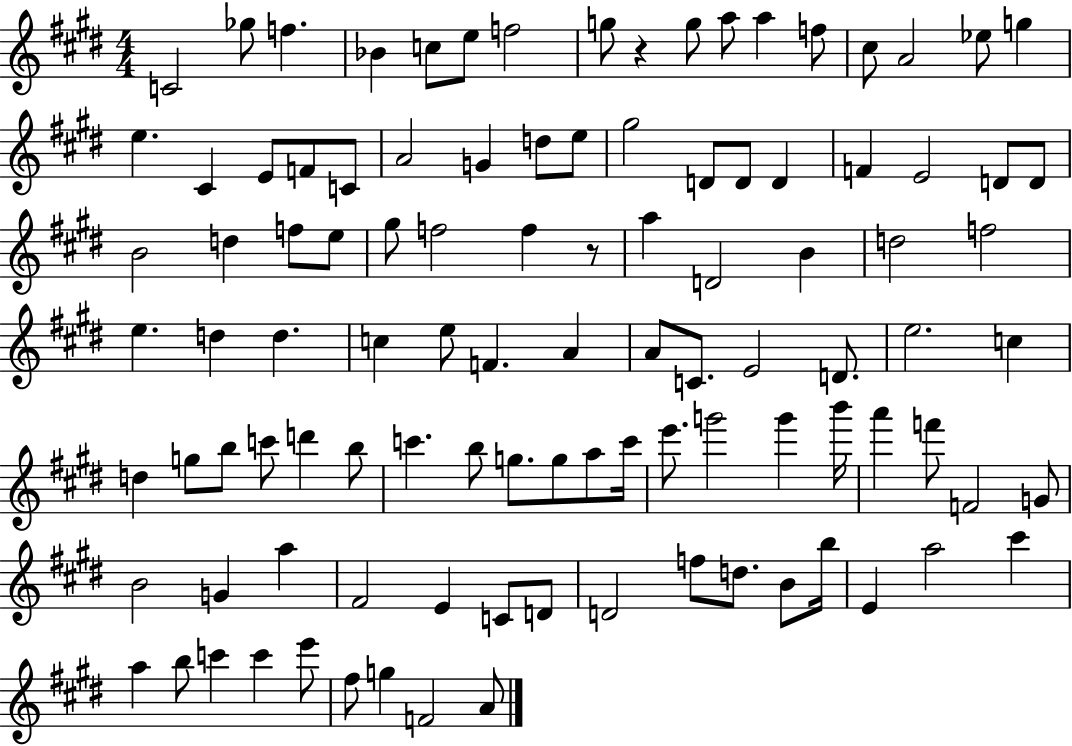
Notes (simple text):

C4/h Gb5/e F5/q. Bb4/q C5/e E5/e F5/h G5/e R/q G5/e A5/e A5/q F5/e C#5/e A4/h Eb5/e G5/q E5/q. C#4/q E4/e F4/e C4/e A4/h G4/q D5/e E5/e G#5/h D4/e D4/e D4/q F4/q E4/h D4/e D4/e B4/h D5/q F5/e E5/e G#5/e F5/h F5/q R/e A5/q D4/h B4/q D5/h F5/h E5/q. D5/q D5/q. C5/q E5/e F4/q. A4/q A4/e C4/e. E4/h D4/e. E5/h. C5/q D5/q G5/e B5/e C6/e D6/q B5/e C6/q. B5/e G5/e. G5/e A5/e C6/s E6/e. G6/h G6/q B6/s A6/q F6/e F4/h G4/e B4/h G4/q A5/q F#4/h E4/q C4/e D4/e D4/h F5/e D5/e. B4/e B5/s E4/q A5/h C#6/q A5/q B5/e C6/q C6/q E6/e F#5/e G5/q F4/h A4/e